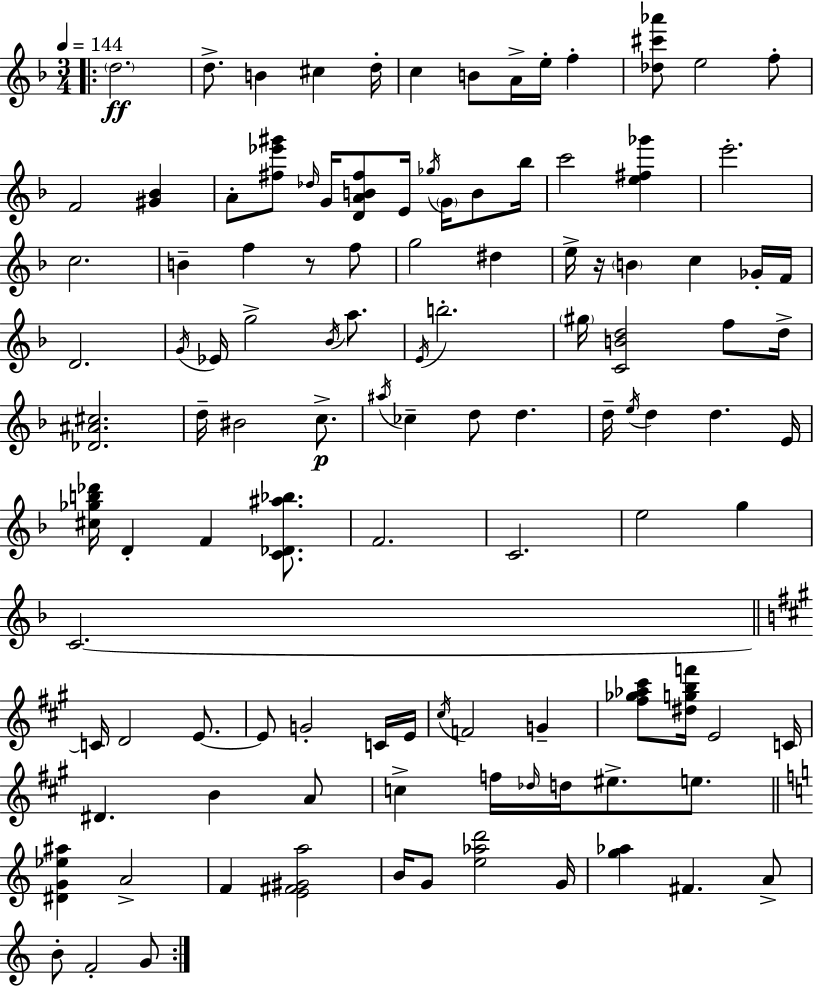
{
  \clef treble
  \numericTimeSignature
  \time 3/4
  \key f \major
  \tempo 4 = 144
  \repeat volta 2 { \bar ".|:" \parenthesize d''2.\ff | d''8.-> b'4 cis''4 d''16-. | c''4 b'8 a'16-> e''16-. f''4-. | <des'' cis''' aes'''>8 e''2 f''8-. | \break f'2 <gis' bes'>4 | a'8-. <fis'' ees''' gis'''>8 \grace { des''16 } g'16 <d' a' b' fis''>8 e'16 \acciaccatura { ges''16 } \parenthesize g'16 b'8 bes''16 | c'''2 <e'' fis'' ges'''>4 | e'''2.-. | \break c''2. | b'4-- f''4 r8 f''8 | g''2 dis''4 | e''16-> r16 \parenthesize b'4 c''4 ges'16-. f'16 | \break d'2. | \acciaccatura { g'16 } ees'16 g''2-> \acciaccatura { bes'16 } a''8. | \acciaccatura { e'16 } b''2.-. | \parenthesize gis''16 <c' b' d''>2 f''8 d''16-> | \break <des' ais' cis''>2. | d''16-- bis'2 c''8.->\p | \acciaccatura { ais''16 } ces''4-- d''8 d''4. | d''16-- \acciaccatura { e''16 } d''4 d''4. e'16 | \break <cis'' ges'' b'' des'''>16 d'4-. f'4 <c' des' ais'' bes''>8. | f'2. | c'2. | e''2 g''4 | \break c'2.~ | \bar "||" \break \key a \major c'16 d'2 e'8.~ | e'8 g'2-. c'16 e'16 | \acciaccatura { cis''16 } f'2 g'4-- | <fis'' ges'' aes'' cis'''>8 <dis'' g'' b'' f'''>16 e'2 c'16 | \break dis'4. b'4 a'8 | c''4-> f''16 \grace { des''16 } d''16 eis''8.-> e''8. | \bar "||" \break \key c \major <dis' g' ees'' ais''>4 a'2-> | f'4 <e' fis' gis' a''>2 | b'16 g'8 <e'' aes'' d'''>2 g'16 | <g'' aes''>4 fis'4. a'8-> | \break b'8-. f'2-. g'8 | }
}